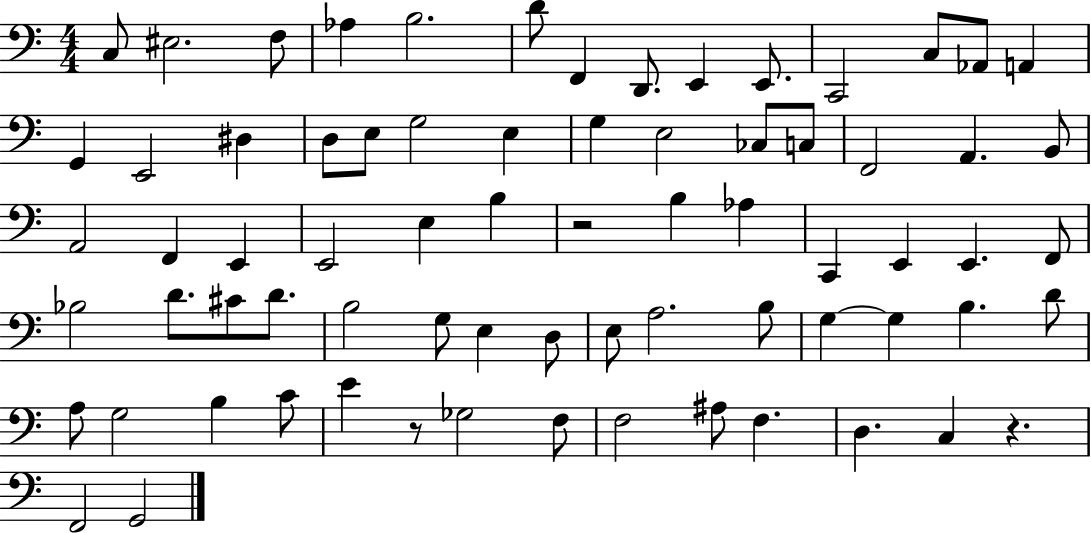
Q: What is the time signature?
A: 4/4